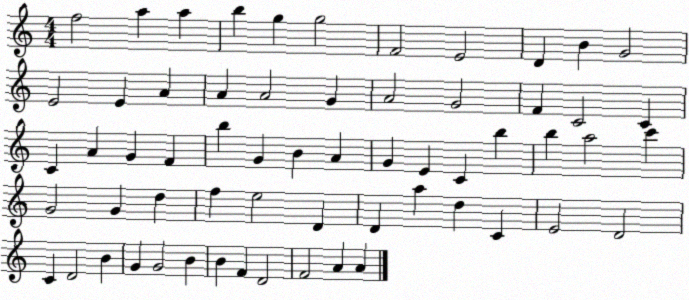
X:1
T:
M:4/4
L:1/8
K:C
f4 a2 a2 | b2 g2 g4 | F4 E4 | D2 B2 G4 |
E4 E2 A2 | A2 A4 G2 | A4 G4 | F2 C4 C2 |
C2 A2 G2 F2 | b2 G2 B2 A2 | G2 E2 C2 b2 | b2 a4 c'2 |
G4 G2 d2 | f2 e4 D2 | D2 a2 d2 C2 | E4 D4 |
C2 D4 B2 | G2 G4 B2 | B2 F2 D4 | F4 A2 A2 |]